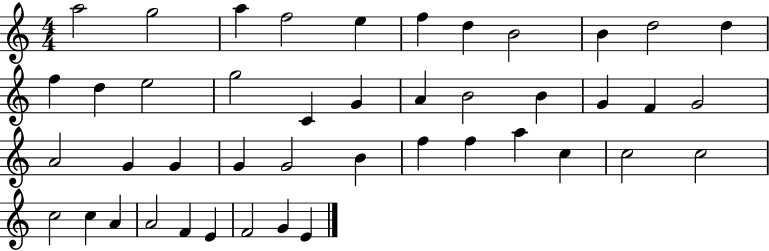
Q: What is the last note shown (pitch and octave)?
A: E4